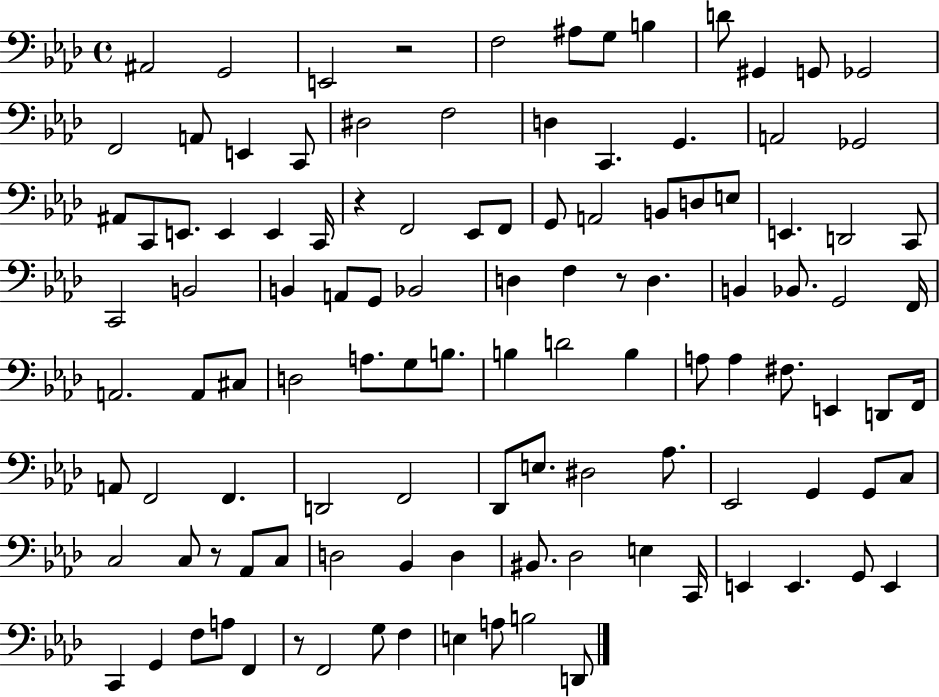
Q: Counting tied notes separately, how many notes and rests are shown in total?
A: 113